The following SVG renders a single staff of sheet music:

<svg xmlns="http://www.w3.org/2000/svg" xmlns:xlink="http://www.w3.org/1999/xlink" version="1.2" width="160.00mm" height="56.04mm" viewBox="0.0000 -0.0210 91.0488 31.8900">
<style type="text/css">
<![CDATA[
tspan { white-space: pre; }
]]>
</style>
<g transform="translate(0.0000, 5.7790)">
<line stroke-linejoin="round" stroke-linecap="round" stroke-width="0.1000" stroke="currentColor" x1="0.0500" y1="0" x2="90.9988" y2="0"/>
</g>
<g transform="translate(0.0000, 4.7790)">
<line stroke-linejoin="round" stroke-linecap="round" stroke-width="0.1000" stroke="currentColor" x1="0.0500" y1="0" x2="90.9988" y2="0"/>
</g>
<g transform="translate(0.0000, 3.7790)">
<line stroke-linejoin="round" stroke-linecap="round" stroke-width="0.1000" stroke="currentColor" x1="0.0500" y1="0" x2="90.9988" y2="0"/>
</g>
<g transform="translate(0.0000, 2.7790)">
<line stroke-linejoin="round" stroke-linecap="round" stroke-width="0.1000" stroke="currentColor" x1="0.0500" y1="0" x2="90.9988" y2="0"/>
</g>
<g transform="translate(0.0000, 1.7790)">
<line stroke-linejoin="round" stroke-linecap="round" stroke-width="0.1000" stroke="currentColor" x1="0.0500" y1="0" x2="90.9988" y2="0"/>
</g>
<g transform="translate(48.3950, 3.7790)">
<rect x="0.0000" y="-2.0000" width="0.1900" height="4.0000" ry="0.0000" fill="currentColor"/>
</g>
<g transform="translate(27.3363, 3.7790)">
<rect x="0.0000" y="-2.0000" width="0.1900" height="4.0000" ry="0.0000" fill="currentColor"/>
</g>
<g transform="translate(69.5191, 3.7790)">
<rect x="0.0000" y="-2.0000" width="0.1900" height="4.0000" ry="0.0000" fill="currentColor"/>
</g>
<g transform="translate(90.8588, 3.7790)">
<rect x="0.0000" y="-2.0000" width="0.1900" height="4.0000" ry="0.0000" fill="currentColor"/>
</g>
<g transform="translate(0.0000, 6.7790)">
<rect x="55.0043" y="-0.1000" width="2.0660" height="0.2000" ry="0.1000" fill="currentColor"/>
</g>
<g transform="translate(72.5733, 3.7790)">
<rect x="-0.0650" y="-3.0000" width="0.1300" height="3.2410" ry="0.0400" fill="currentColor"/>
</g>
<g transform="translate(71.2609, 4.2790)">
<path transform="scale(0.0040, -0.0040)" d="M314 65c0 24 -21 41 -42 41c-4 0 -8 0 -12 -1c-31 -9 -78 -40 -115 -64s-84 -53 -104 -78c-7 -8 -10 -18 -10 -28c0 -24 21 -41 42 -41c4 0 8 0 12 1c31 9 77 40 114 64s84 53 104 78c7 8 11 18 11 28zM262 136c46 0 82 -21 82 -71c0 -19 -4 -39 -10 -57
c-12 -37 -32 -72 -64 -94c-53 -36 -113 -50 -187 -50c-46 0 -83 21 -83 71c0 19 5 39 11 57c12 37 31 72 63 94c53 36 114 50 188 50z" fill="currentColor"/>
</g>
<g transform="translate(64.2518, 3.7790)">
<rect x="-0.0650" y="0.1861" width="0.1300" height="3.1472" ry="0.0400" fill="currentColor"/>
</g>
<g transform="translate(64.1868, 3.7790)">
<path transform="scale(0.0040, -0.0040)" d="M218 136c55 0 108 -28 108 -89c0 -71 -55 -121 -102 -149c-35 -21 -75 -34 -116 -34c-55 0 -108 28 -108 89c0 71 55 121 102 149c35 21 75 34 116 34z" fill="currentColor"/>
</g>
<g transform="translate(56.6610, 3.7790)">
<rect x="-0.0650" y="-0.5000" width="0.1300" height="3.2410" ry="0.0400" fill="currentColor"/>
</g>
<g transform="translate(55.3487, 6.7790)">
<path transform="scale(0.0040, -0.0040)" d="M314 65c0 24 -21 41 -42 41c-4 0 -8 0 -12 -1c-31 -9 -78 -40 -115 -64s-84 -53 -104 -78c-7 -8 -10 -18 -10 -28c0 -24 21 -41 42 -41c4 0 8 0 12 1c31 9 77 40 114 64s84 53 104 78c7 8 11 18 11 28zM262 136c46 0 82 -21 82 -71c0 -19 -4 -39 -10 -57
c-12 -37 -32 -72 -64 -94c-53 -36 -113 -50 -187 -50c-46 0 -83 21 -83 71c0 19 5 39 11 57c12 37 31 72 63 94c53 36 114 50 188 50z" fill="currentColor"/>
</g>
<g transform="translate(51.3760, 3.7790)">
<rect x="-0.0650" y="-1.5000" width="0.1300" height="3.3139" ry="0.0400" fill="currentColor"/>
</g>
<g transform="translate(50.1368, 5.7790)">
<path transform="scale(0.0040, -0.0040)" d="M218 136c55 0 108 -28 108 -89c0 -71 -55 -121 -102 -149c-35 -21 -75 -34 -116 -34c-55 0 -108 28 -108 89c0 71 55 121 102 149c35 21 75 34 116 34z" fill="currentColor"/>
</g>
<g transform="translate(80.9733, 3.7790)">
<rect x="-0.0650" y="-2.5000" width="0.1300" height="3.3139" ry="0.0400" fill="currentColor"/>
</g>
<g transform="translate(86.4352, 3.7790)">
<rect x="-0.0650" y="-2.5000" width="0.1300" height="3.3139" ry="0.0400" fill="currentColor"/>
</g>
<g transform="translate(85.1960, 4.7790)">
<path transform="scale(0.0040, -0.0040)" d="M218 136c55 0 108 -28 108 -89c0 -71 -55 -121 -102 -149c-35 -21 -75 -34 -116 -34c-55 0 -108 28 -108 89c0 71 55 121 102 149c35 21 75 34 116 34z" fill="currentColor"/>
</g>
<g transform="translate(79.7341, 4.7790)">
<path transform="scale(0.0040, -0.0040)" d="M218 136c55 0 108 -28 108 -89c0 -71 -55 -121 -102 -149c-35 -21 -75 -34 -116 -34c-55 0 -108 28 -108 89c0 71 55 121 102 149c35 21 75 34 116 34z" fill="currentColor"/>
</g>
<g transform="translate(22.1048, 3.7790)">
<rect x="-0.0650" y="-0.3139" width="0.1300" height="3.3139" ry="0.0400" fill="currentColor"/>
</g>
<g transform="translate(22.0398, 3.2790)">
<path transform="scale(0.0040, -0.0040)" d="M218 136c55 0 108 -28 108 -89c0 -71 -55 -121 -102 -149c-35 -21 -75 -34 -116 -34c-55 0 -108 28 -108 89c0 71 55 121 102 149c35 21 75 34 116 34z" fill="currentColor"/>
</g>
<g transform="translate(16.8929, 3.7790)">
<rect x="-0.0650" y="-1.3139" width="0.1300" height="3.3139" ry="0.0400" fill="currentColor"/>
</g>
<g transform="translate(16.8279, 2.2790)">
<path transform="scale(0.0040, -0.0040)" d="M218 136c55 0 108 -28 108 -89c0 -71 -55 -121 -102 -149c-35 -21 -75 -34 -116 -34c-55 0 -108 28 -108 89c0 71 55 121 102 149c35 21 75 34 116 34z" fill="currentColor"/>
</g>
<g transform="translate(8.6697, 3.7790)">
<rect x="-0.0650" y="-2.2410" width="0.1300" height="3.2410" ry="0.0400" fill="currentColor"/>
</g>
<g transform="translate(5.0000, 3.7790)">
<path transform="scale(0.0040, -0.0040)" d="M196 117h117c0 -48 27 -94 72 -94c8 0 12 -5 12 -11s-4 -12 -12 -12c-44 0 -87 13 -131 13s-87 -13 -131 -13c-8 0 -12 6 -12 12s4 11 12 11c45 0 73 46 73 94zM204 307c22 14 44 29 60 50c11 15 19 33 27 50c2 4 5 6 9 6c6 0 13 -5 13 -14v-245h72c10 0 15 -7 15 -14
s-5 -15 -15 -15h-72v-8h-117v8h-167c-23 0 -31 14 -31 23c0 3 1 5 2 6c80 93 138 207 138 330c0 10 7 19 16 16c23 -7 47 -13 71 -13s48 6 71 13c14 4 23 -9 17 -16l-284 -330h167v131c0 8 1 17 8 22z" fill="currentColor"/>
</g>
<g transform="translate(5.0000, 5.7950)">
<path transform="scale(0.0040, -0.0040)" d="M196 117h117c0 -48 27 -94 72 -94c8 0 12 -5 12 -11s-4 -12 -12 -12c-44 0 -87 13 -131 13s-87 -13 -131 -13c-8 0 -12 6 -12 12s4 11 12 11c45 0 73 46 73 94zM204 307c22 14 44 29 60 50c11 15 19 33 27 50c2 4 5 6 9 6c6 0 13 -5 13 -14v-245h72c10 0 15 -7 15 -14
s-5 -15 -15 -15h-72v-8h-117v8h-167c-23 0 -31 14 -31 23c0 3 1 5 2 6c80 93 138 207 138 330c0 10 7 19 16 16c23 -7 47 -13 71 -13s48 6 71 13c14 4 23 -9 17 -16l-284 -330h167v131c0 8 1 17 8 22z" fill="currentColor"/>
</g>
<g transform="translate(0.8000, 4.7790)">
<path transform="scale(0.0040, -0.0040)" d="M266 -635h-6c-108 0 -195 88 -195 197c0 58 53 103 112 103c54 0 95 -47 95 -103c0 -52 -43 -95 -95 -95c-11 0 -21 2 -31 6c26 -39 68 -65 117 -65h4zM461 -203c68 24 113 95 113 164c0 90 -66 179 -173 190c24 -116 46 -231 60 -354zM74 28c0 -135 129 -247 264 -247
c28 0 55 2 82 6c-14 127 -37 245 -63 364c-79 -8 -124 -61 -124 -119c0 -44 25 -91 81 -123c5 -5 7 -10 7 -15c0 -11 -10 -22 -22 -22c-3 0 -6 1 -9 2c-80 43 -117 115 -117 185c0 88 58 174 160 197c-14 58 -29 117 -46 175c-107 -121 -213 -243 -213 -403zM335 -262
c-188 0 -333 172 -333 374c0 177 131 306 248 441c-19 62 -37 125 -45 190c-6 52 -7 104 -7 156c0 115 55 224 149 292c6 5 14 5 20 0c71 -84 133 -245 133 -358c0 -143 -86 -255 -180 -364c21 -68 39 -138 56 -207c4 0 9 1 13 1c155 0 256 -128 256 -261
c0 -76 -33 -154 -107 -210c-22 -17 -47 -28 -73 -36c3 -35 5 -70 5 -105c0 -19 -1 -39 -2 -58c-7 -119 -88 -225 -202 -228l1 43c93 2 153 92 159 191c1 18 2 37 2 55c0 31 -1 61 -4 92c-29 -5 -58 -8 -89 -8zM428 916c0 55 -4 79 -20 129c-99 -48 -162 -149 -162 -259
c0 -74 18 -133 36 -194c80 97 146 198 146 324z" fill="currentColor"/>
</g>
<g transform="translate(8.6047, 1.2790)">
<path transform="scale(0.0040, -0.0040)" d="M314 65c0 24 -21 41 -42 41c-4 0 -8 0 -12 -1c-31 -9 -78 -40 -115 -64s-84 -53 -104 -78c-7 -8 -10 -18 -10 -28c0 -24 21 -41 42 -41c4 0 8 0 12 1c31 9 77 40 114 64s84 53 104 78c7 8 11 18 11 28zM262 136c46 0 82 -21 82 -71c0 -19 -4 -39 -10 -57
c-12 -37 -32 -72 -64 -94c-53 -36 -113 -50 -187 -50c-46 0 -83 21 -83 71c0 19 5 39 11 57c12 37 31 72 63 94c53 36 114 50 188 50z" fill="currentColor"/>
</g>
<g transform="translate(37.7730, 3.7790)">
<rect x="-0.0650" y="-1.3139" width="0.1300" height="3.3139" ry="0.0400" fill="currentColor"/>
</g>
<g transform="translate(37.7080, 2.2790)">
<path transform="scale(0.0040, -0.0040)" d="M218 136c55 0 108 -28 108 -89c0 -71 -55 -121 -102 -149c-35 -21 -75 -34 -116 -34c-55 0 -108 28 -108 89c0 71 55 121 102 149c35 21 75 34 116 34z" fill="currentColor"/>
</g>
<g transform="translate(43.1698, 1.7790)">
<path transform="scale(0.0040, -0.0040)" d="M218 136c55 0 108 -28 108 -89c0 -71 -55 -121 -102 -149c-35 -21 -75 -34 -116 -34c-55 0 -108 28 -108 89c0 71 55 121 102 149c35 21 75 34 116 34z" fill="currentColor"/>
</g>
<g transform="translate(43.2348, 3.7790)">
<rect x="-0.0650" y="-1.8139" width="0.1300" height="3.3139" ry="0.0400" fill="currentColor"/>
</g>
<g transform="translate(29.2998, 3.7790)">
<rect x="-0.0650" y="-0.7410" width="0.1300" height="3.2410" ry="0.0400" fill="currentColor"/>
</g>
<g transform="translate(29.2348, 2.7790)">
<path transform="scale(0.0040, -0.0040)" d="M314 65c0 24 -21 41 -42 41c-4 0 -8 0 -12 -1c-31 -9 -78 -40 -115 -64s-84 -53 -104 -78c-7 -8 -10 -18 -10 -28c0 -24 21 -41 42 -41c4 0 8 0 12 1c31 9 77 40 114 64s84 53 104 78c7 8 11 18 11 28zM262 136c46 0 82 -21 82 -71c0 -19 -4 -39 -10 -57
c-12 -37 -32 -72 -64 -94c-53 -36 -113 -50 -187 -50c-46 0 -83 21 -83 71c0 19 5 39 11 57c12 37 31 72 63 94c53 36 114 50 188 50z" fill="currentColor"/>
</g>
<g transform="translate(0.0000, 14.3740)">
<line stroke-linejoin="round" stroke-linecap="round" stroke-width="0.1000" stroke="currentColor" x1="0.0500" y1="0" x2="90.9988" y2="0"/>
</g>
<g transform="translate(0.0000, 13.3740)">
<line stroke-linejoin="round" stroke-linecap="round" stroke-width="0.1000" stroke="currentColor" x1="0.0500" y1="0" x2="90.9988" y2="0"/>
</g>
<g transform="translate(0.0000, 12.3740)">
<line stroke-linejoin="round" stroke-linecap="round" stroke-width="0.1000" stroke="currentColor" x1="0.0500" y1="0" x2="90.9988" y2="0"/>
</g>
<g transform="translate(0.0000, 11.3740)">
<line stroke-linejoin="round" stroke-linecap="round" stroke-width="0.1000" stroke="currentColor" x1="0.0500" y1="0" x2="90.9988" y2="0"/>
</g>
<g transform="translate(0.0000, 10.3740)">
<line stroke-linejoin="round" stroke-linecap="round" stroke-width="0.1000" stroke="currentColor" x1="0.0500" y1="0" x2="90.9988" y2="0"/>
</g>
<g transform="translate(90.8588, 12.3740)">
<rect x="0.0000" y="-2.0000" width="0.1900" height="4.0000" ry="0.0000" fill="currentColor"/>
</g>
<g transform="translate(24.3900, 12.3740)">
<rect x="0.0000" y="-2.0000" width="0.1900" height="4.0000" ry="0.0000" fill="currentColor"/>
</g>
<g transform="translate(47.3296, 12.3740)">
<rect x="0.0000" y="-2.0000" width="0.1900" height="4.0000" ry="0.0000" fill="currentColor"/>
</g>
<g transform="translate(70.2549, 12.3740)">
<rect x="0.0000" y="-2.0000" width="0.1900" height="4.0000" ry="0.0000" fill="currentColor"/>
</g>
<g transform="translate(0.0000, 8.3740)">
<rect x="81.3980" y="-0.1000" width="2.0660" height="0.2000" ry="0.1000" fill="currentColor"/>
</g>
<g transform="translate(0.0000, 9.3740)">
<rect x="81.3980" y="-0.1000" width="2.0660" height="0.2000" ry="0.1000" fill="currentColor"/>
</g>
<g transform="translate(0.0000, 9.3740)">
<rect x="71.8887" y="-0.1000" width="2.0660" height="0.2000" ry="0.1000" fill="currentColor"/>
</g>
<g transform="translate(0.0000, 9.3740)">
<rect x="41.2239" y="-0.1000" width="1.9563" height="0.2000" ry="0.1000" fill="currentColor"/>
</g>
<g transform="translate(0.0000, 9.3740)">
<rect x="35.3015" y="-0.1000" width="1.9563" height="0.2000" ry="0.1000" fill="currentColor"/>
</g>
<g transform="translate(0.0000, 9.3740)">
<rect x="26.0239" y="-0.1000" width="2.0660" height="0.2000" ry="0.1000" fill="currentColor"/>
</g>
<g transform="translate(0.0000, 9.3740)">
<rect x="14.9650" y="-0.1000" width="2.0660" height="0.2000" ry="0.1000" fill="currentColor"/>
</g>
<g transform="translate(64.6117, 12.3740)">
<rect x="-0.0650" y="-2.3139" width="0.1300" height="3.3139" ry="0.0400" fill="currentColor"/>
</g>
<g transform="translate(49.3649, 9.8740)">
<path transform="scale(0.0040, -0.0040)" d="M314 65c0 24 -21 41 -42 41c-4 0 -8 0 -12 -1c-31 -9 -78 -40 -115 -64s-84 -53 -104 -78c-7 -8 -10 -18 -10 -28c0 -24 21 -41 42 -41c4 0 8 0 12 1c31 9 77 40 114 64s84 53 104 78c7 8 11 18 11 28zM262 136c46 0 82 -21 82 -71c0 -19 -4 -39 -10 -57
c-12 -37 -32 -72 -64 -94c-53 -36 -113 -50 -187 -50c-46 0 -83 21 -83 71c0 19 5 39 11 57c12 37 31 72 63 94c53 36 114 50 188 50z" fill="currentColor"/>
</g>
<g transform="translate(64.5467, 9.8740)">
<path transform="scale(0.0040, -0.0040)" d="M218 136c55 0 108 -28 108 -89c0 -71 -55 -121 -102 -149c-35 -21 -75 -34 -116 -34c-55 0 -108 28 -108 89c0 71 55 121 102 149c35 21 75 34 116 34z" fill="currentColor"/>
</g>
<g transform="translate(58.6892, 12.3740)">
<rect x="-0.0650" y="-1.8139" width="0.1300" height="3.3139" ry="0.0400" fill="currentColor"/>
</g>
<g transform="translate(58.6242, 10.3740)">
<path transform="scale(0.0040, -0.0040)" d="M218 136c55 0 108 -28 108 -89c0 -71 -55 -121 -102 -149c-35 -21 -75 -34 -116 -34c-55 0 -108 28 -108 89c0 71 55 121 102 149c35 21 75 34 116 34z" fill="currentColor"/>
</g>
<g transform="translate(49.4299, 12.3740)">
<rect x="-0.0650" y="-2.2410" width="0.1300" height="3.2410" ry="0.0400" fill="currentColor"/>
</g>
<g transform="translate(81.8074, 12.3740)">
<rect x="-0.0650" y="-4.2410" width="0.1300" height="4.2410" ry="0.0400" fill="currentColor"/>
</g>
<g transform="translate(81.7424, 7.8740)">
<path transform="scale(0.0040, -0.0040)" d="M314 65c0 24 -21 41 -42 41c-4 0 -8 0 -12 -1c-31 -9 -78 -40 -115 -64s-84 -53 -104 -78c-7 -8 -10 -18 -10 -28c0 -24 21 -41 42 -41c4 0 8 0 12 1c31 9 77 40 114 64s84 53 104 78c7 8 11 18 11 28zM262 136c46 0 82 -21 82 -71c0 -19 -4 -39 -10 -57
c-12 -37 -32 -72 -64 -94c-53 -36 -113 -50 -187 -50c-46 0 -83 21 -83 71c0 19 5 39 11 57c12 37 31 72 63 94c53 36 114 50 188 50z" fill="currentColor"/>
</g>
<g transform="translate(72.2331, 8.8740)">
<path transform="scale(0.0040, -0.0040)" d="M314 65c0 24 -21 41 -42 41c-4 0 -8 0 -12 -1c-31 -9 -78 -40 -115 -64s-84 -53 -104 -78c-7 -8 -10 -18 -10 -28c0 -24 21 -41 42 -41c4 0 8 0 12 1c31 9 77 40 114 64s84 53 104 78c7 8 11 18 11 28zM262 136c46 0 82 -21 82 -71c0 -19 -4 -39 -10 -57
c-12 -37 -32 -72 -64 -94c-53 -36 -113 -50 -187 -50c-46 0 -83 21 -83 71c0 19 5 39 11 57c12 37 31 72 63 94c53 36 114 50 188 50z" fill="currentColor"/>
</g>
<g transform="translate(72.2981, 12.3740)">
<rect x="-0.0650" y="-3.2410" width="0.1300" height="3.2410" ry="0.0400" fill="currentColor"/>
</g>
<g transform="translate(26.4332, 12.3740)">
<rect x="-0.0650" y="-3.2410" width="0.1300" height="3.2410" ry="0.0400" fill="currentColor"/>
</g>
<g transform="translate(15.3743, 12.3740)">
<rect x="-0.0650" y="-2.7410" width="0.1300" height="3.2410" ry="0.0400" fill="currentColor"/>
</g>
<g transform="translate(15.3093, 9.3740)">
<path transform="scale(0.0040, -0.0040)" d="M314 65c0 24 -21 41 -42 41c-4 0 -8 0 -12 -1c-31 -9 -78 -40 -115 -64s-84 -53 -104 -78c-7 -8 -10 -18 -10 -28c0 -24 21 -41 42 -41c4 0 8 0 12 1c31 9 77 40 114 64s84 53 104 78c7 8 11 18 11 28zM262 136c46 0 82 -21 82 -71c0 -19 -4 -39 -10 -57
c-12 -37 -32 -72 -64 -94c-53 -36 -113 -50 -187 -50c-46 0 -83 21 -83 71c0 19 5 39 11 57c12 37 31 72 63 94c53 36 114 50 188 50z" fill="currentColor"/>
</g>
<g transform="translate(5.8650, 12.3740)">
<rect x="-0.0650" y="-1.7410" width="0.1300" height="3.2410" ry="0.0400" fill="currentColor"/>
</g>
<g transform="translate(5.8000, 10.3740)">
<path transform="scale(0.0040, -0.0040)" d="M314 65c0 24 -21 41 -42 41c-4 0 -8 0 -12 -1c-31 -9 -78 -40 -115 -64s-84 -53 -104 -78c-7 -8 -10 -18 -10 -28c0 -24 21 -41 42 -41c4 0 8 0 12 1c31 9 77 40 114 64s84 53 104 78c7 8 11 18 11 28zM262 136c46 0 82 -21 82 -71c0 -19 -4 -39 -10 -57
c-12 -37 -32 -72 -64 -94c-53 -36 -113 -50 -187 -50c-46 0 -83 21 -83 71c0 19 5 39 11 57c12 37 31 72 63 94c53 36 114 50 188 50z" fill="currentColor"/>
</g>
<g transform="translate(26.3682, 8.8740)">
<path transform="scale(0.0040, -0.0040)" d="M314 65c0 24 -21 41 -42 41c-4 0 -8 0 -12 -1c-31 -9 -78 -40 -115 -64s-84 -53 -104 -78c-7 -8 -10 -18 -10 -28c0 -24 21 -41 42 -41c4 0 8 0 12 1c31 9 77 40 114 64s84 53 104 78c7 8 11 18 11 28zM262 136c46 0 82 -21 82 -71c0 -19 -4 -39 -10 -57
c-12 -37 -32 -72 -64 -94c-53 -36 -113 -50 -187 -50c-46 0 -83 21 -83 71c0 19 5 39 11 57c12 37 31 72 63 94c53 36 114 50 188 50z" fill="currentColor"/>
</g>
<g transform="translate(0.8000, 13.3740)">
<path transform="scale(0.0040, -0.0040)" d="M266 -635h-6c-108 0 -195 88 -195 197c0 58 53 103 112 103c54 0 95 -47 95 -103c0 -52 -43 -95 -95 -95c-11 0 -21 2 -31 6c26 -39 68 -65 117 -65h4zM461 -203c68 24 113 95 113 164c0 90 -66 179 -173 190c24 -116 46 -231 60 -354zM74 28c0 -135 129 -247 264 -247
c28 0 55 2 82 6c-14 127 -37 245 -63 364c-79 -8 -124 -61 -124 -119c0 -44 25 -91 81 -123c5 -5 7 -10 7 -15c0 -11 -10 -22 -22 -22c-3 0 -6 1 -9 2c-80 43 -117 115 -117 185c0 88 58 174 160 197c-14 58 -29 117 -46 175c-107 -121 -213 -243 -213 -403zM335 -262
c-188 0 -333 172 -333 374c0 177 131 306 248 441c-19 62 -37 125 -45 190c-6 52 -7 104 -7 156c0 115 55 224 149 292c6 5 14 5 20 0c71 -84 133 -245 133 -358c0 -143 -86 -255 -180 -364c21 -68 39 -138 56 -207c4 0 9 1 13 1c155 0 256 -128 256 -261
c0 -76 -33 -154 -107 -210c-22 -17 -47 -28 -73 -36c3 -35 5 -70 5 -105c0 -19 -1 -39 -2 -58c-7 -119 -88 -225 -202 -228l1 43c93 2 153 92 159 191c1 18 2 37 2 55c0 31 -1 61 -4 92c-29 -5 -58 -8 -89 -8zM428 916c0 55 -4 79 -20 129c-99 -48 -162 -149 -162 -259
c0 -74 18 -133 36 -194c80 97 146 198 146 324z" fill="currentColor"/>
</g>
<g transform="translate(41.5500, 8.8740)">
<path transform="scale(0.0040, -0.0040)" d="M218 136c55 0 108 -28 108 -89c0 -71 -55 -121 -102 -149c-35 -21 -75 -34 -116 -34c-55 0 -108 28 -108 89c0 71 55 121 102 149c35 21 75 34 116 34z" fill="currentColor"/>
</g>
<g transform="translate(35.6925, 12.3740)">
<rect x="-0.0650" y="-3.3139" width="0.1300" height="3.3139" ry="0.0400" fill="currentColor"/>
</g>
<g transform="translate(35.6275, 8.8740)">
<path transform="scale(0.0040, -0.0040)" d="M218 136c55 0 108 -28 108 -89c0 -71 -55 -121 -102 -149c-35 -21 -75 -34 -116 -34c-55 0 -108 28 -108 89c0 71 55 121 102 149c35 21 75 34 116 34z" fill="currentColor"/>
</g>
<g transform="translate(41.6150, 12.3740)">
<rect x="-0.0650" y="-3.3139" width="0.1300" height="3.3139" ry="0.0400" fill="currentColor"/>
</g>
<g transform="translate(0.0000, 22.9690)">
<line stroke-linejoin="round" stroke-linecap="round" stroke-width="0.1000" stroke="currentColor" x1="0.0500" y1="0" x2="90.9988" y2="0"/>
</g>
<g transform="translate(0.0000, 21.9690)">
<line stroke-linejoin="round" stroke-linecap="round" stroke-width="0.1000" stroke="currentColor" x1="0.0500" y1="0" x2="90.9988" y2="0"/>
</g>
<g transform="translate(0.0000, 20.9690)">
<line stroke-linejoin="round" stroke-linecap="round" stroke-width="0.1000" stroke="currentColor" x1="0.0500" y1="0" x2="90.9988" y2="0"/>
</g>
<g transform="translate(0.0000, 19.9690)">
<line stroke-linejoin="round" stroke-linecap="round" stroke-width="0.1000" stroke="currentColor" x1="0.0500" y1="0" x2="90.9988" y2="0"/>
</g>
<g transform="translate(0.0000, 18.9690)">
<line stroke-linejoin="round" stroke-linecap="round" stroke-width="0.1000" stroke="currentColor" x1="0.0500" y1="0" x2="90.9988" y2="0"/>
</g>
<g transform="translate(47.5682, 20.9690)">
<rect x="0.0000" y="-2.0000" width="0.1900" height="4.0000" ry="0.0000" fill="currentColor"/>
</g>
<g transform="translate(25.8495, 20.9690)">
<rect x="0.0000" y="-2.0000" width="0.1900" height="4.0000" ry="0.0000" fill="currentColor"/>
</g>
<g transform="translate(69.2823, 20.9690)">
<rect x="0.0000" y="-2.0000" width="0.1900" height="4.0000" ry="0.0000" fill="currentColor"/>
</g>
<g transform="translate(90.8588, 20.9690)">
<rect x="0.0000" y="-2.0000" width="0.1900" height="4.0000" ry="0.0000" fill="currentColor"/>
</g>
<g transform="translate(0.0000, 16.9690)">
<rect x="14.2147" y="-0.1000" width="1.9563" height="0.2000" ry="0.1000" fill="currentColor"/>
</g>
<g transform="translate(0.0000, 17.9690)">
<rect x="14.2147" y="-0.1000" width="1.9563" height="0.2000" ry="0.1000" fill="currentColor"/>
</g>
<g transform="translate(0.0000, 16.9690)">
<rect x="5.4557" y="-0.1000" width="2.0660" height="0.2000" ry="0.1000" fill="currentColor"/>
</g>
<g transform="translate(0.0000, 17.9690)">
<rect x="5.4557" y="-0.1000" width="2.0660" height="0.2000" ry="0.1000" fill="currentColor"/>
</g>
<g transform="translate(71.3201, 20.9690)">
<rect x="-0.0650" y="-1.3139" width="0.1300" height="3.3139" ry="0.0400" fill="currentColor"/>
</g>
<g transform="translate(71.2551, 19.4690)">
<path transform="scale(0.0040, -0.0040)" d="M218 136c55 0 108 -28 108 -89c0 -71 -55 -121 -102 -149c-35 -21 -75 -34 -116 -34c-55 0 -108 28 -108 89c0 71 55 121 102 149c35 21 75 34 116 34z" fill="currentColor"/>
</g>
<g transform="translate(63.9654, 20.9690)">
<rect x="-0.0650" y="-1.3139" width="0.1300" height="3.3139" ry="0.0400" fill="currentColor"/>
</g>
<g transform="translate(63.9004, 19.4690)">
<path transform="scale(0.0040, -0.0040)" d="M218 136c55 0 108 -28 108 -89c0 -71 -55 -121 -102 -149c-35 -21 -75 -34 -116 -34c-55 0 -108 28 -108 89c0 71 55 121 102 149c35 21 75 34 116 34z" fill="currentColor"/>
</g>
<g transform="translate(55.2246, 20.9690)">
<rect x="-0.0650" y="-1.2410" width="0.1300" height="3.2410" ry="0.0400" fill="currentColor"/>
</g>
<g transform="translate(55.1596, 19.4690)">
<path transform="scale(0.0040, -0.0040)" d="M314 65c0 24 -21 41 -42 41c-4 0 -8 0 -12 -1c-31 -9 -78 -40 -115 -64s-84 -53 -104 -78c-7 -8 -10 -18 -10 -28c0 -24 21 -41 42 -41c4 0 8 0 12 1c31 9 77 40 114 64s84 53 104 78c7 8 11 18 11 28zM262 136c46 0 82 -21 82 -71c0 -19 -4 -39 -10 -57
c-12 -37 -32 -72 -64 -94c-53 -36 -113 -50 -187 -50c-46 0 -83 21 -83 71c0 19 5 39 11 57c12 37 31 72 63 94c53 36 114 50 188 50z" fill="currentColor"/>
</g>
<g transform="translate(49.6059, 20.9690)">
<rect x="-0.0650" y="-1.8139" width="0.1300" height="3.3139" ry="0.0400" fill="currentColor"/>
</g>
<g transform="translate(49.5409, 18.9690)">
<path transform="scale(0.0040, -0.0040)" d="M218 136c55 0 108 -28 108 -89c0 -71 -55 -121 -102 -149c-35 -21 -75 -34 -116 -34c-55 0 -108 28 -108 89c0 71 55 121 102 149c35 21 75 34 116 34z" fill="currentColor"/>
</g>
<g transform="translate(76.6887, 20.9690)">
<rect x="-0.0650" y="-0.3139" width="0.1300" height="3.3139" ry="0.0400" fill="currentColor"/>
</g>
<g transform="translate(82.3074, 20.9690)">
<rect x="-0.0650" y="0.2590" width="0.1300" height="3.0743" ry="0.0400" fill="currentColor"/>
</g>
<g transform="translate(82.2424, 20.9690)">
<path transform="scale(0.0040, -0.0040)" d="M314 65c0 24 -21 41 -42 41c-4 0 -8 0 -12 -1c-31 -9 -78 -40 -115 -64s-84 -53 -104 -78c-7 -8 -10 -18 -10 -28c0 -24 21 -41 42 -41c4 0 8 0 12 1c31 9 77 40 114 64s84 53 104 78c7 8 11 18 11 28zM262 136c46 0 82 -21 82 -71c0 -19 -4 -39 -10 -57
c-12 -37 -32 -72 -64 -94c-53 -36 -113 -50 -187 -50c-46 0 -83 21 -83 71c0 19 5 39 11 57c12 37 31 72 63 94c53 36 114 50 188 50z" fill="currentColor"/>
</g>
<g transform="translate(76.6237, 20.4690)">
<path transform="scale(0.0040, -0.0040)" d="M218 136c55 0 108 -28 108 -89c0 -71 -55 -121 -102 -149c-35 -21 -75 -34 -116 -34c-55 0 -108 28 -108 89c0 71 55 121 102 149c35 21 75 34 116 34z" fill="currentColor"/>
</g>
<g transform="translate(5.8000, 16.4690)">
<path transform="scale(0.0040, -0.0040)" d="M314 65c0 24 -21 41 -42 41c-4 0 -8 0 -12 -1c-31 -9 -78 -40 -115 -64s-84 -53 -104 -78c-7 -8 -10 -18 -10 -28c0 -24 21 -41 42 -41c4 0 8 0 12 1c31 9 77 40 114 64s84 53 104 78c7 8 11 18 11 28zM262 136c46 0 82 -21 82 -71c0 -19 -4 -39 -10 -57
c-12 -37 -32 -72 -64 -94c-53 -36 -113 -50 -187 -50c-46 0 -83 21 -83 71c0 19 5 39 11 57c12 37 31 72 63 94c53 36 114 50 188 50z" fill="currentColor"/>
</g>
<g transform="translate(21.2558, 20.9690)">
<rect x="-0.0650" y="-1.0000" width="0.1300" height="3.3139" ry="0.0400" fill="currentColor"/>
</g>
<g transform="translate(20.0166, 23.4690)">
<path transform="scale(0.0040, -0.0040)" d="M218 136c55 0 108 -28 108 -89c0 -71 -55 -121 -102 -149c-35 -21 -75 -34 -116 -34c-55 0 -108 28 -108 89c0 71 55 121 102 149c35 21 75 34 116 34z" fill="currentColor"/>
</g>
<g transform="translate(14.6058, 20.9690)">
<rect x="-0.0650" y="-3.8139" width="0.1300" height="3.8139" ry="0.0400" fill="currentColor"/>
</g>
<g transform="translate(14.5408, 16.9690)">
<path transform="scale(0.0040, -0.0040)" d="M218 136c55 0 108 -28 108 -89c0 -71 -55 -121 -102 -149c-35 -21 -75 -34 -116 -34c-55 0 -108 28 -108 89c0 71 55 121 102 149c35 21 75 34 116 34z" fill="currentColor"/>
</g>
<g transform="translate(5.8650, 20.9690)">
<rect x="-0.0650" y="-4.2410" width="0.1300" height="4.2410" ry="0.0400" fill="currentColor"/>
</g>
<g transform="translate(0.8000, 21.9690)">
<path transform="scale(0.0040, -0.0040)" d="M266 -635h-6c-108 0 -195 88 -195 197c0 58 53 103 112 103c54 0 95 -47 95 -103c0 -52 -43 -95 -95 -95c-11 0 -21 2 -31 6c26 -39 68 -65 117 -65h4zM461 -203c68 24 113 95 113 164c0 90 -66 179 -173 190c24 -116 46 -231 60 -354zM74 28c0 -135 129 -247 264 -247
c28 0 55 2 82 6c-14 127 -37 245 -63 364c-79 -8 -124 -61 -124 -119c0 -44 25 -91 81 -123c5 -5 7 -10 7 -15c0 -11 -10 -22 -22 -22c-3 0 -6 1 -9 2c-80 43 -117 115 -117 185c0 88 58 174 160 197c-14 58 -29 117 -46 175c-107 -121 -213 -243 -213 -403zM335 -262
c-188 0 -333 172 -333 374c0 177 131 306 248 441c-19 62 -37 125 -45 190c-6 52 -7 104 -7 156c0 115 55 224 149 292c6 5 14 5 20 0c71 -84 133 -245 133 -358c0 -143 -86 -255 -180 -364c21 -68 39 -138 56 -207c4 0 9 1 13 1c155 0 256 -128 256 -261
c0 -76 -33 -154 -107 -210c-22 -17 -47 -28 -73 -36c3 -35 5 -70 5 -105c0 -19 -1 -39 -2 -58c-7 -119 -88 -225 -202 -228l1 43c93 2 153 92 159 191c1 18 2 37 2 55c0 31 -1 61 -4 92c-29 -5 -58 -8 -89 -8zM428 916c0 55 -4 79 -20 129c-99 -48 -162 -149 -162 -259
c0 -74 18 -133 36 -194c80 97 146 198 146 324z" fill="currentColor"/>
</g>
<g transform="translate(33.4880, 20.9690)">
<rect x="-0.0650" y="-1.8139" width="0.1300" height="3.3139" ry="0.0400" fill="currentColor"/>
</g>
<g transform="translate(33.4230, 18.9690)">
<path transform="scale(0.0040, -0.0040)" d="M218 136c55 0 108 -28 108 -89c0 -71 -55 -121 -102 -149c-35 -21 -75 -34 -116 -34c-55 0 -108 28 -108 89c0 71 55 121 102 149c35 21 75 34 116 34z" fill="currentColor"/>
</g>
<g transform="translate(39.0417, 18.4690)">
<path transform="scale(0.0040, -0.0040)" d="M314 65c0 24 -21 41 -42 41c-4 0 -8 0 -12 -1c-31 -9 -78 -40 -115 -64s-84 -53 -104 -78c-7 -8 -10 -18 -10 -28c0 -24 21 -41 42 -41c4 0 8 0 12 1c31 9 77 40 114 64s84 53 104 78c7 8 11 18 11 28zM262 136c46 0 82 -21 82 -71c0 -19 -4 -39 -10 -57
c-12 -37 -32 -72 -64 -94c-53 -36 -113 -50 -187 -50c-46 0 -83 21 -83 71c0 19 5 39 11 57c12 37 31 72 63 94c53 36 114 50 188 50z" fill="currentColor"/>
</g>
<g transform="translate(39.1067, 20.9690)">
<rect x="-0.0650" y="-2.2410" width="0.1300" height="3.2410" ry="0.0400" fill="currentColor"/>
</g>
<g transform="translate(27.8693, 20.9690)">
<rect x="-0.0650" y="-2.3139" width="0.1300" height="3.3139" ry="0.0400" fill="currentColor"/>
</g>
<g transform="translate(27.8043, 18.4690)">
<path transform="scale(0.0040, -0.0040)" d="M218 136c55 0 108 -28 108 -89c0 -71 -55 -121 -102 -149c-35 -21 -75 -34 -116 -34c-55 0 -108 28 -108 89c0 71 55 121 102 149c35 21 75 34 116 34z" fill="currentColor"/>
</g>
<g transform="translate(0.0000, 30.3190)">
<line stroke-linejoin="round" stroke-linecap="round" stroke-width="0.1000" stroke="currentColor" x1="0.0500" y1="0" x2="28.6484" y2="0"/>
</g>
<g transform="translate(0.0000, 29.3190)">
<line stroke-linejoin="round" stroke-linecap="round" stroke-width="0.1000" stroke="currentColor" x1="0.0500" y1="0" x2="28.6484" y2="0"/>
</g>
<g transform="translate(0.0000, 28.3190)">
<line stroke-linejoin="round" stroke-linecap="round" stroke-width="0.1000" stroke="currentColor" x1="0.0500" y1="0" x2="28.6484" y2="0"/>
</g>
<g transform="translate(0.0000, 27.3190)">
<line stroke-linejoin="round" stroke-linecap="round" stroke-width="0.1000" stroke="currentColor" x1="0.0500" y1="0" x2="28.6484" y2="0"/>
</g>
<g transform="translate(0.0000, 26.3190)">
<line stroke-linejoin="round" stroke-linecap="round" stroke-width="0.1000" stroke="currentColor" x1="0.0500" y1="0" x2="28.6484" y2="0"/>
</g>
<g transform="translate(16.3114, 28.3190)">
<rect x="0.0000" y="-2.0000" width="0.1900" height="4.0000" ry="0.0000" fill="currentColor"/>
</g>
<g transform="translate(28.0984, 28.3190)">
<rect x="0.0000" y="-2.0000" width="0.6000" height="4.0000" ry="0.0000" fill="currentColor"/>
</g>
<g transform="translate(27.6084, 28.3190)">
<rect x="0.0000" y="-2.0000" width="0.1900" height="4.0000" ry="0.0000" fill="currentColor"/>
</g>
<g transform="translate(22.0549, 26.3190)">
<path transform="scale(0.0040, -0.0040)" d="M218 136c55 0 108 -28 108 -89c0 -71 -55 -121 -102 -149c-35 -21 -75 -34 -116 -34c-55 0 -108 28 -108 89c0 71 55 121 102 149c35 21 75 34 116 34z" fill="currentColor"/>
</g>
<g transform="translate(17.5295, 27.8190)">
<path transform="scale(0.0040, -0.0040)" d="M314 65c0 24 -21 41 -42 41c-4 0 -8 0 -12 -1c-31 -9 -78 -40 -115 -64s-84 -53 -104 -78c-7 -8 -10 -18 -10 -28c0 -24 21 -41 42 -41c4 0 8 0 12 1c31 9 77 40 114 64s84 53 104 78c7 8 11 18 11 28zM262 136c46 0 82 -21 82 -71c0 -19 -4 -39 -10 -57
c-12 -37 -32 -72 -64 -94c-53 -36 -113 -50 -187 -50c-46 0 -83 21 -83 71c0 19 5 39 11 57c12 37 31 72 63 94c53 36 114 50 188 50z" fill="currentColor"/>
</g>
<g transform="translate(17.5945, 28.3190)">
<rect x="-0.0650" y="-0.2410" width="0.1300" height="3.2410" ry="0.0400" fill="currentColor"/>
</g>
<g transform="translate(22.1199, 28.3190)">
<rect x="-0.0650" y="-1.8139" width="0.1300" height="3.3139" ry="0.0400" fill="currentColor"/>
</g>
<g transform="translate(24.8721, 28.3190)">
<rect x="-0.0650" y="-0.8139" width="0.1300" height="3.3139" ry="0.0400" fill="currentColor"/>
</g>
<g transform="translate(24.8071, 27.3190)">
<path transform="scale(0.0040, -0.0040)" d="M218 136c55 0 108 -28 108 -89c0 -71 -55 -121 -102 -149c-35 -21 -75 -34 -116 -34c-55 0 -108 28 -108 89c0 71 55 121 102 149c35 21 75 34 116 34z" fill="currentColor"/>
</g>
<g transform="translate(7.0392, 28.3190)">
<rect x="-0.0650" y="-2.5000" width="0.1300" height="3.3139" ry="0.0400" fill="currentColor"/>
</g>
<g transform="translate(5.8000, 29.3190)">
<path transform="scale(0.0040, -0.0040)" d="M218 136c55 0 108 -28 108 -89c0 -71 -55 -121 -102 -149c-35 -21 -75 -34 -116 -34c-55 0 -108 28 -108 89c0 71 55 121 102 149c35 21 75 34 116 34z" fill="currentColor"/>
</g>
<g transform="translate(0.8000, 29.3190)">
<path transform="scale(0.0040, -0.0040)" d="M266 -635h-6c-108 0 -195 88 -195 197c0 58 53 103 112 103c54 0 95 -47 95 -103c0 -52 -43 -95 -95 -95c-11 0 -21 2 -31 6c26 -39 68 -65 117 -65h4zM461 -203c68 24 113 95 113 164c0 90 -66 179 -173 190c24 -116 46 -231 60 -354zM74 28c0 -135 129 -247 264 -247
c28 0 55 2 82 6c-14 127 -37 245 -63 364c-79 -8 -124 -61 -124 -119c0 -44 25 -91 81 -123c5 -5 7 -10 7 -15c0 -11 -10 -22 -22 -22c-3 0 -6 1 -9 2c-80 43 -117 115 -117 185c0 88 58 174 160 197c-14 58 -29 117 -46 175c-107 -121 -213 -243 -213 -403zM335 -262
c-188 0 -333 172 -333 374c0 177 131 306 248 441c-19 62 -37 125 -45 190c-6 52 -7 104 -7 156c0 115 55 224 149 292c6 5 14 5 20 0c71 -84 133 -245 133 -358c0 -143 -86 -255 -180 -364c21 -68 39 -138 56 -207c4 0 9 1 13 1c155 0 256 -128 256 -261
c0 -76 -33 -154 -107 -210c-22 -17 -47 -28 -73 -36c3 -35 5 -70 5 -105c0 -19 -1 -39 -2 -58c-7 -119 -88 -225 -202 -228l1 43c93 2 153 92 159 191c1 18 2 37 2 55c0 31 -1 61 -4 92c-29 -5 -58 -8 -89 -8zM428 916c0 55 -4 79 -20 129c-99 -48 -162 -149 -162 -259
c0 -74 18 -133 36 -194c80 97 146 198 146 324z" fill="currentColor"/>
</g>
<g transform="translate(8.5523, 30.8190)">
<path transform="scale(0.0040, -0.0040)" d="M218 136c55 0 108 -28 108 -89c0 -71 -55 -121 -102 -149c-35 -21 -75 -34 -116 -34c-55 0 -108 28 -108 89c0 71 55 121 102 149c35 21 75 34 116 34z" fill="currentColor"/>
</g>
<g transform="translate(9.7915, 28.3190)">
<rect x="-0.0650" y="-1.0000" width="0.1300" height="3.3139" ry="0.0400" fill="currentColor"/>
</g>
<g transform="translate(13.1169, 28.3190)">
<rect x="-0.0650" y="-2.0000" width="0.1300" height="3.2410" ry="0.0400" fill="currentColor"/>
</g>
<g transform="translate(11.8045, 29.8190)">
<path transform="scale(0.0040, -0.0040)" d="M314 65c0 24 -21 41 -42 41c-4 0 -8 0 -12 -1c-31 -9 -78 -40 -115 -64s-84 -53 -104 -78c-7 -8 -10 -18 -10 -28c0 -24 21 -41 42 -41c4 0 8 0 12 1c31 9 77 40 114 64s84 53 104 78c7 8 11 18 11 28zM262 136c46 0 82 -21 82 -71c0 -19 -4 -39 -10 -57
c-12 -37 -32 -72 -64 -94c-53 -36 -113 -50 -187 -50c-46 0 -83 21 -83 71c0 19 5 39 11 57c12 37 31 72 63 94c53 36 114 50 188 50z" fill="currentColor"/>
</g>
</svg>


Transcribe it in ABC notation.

X:1
T:
M:4/4
L:1/8
K:C
g4 e2 c2 | d4 e2 f2 | E2 C4 B2 | A4 G2 G2 |
f4 a4 | b4 b2 b2 | g4 f2 g2 | b4 d'4 |
d'4 c'2 D2 | g2 f2 g4 | f2 e4 e2 | e2 c2 B4 |
G2 D2 F4 | c4 f2 d2 |]